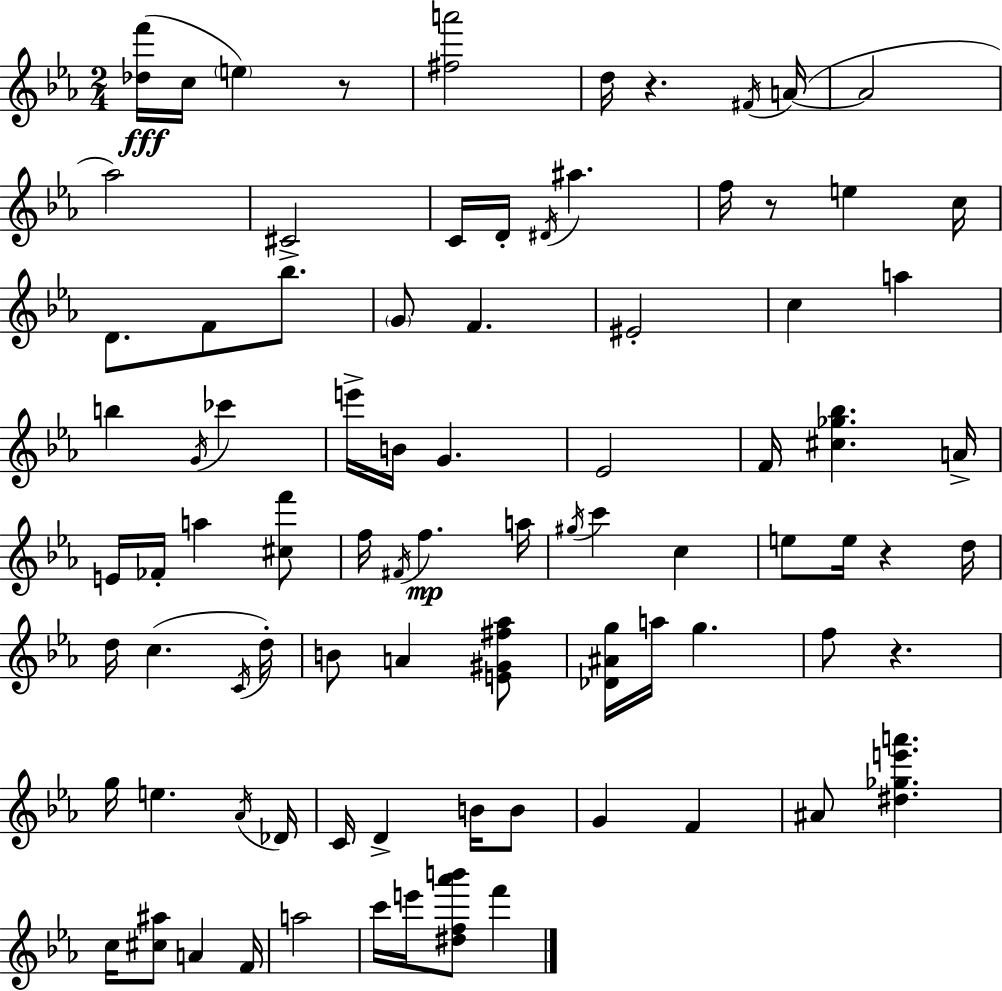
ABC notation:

X:1
T:
M:2/4
L:1/8
K:Cm
(!fff![_df']/2 c/2 =e2) z | [^f=a']4 | d/2 z3 {/^F/2} (=A/2- | =A4 |
a4) | !accent!^C4 | C/2 .D/2 {/^D/2} ^a3 | f/2 z =e2 c/2 |
D3/2 F b3/2 | G F3 | .^E4 | c2 =a2 |
=b2 {/G/2} _c'2 | !accent!=e'/2 =B/2 G3 | E4 | F/2 [^c_gb]3 !accent!=A/2 |
=E/2 ._F/2 =a2 [^c=f'] | f/2 {/^F/2} !mp!=f3 =a/2 | {/^g/2} c'2 c2 | =e =e/2 z2 d/2 |
d/2 (c3 {/C/2} .d/2) | =B =A2 [=E^G^f_a] | [_D^Ag]/2 =a/2 g3 | f z3 |
g/2 =e3 {/A/2} _D/2 | C/2 !accent!D2 =B/2 =B | G2 F2 | ^A [^d_g=e'=a']3 |
c/2 [^c^a] =A2 F/2 | =a4 | c'/2 =e'/2 [^dfa'=b'] f'2 |]